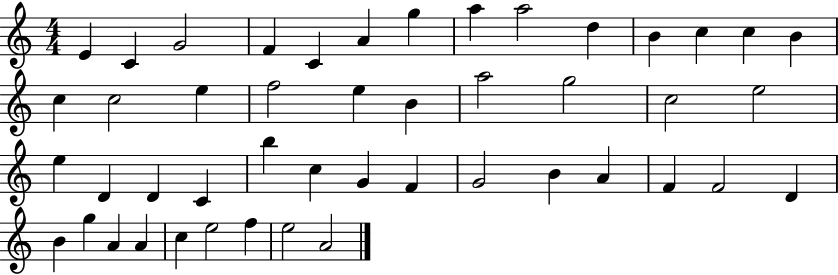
{
  \clef treble
  \numericTimeSignature
  \time 4/4
  \key c \major
  e'4 c'4 g'2 | f'4 c'4 a'4 g''4 | a''4 a''2 d''4 | b'4 c''4 c''4 b'4 | \break c''4 c''2 e''4 | f''2 e''4 b'4 | a''2 g''2 | c''2 e''2 | \break e''4 d'4 d'4 c'4 | b''4 c''4 g'4 f'4 | g'2 b'4 a'4 | f'4 f'2 d'4 | \break b'4 g''4 a'4 a'4 | c''4 e''2 f''4 | e''2 a'2 | \bar "|."
}